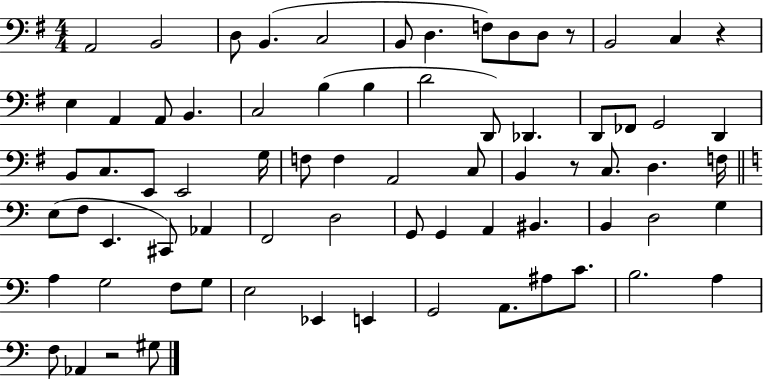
{
  \clef bass
  \numericTimeSignature
  \time 4/4
  \key g \major
  a,2 b,2 | d8 b,4.( c2 | b,8 d4. f8) d8 d8 r8 | b,2 c4 r4 | \break e4 a,4 a,8 b,4. | c2 b4( b4 | d'2 d,8) des,4. | d,8 fes,8 g,2 d,4 | \break b,8 c8. e,8 e,2 g16 | f8 f4 a,2 c8 | b,4 r8 c8. d4. f16 | \bar "||" \break \key c \major e8( f8 e,4. cis,8) aes,4 | f,2 d2 | g,8 g,4 a,4 bis,4. | b,4 d2 g4 | \break a4 g2 f8 g8 | e2 ees,4 e,4 | g,2 a,8. ais8 c'8. | b2. a4 | \break f8 aes,4 r2 gis8 | \bar "|."
}